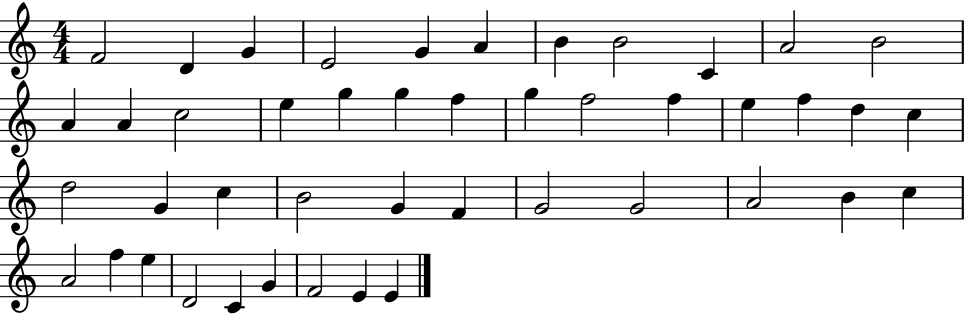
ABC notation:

X:1
T:
M:4/4
L:1/8
K:C
F4 D2 G2 | E4 G2 A2 | B2 B4 C2 | A4 B4 |
A2 A2 c4 | e2 g2 g2 f2 | g2 f4 f2 | e2 f2 d2 c2 |
d4 G2 c2 | B4 G2 F2 | G4 G4 | A4 B2 c2 |
A4 f2 e2 | D4 C2 G2 | F4 E2 E2 |]